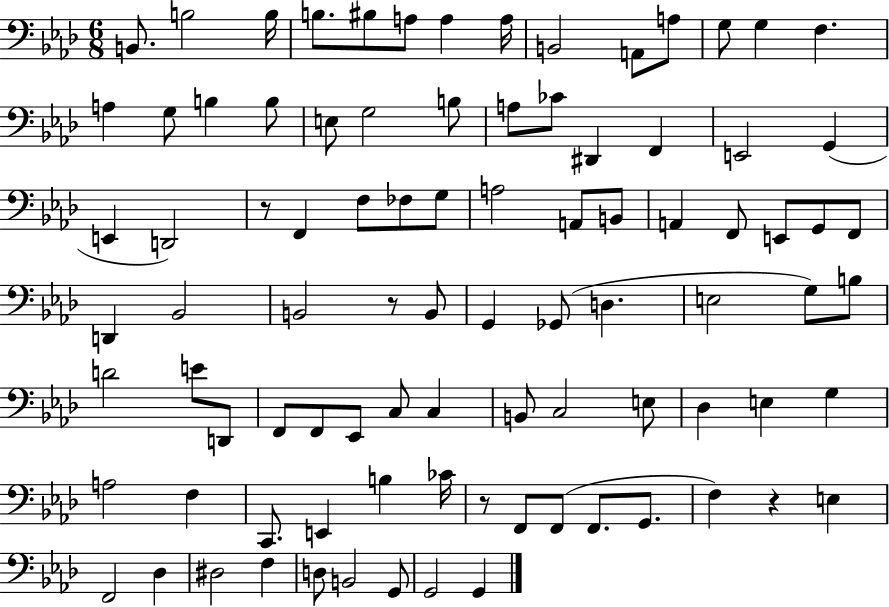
{
  \clef bass
  \numericTimeSignature
  \time 6/8
  \key aes \major
  b,8. b2 b16 | b8. bis8 a8 a4 a16 | b,2 a,8 a8 | g8 g4 f4. | \break a4 g8 b4 b8 | e8 g2 b8 | a8 ces'8 dis,4 f,4 | e,2 g,4( | \break e,4 d,2) | r8 f,4 f8 fes8 g8 | a2 a,8 b,8 | a,4 f,8 e,8 g,8 f,8 | \break d,4 bes,2 | b,2 r8 b,8 | g,4 ges,8( d4. | e2 g8) b8 | \break d'2 e'8 d,8 | f,8 f,8 ees,8 c8 c4 | b,8 c2 e8 | des4 e4 g4 | \break a2 f4 | c,8. e,4 b4 ces'16 | r8 f,8 f,8( f,8. g,8. | f4) r4 e4 | \break f,2 des4 | dis2 f4 | d8 b,2 g,8 | g,2 g,4 | \break \bar "|."
}